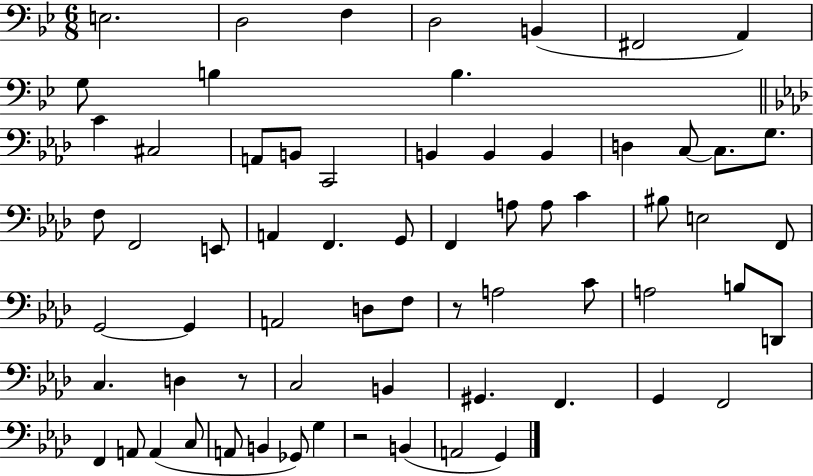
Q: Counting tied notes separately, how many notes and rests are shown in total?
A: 67